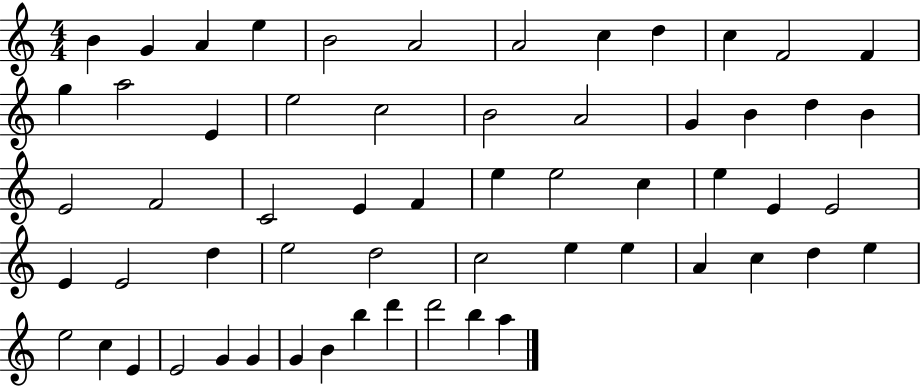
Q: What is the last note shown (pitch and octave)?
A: A5